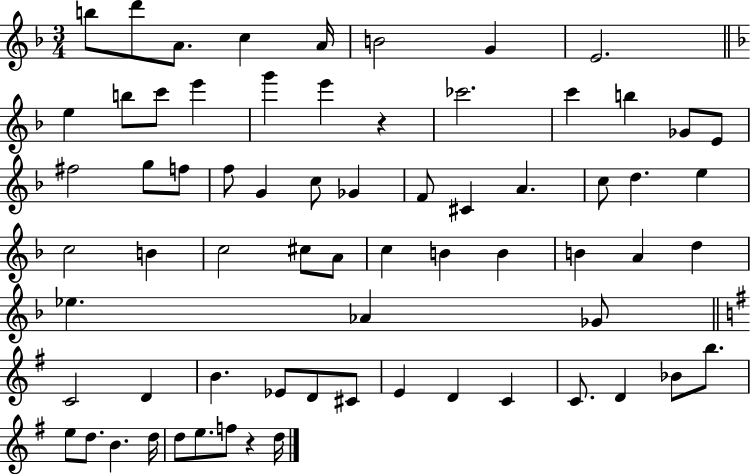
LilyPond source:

{
  \clef treble
  \numericTimeSignature
  \time 3/4
  \key f \major
  b''8 d'''8 a'8. c''4 a'16 | b'2 g'4 | e'2. | \bar "||" \break \key f \major e''4 b''8 c'''8 e'''4 | g'''4 e'''4 r4 | ces'''2. | c'''4 b''4 ges'8 e'8 | \break fis''2 g''8 f''8 | f''8 g'4 c''8 ges'4 | f'8 cis'4 a'4. | c''8 d''4. e''4 | \break c''2 b'4 | c''2 cis''8 a'8 | c''4 b'4 b'4 | b'4 a'4 d''4 | \break ees''4. aes'4 ges'8 | \bar "||" \break \key e \minor c'2 d'4 | b'4. ees'8 d'8 cis'8 | e'4 d'4 c'4 | c'8. d'4 bes'8 b''8. | \break e''8 d''8. b'4. d''16 | d''8 e''8. f''8 r4 d''16 | \bar "|."
}